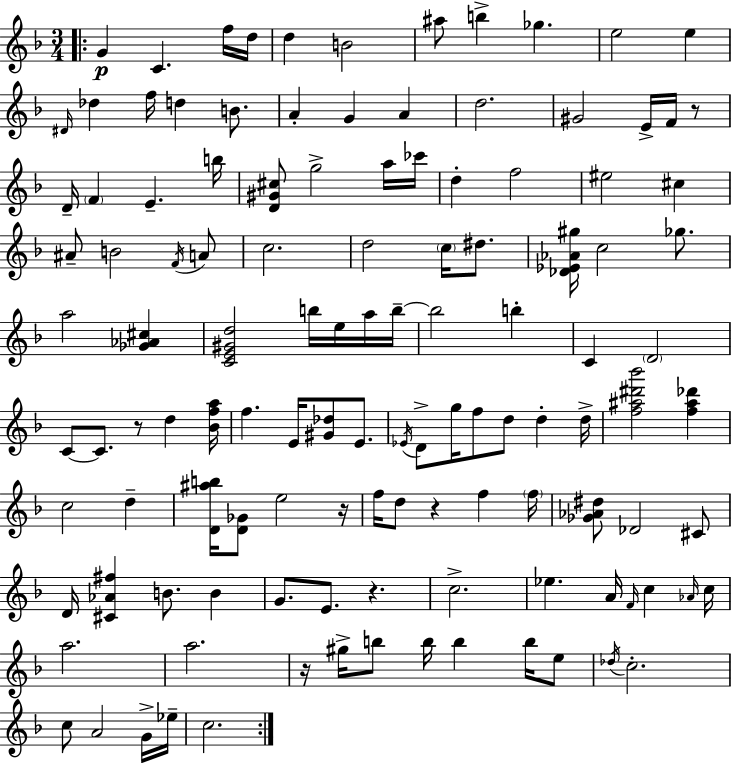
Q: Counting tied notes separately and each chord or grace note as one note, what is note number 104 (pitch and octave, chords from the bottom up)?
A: B5